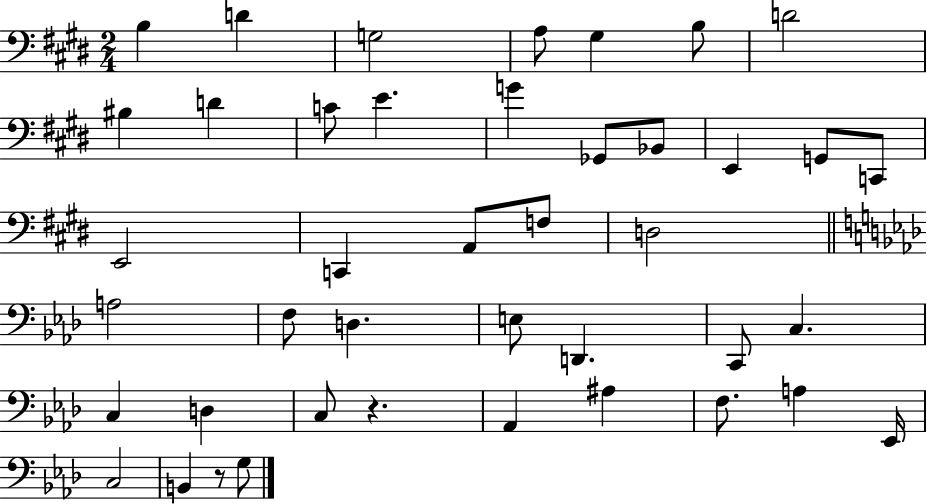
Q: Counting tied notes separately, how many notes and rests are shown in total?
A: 42